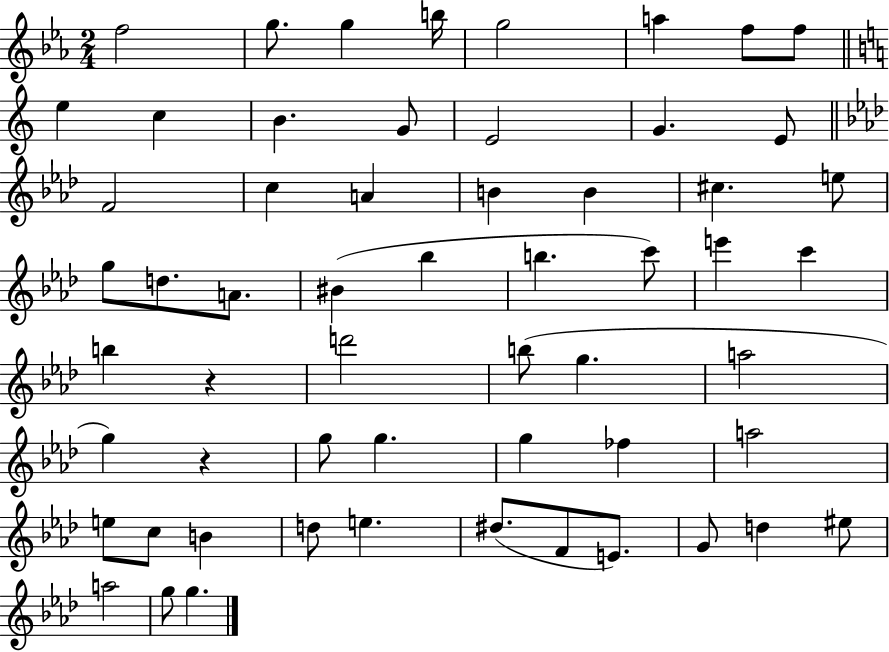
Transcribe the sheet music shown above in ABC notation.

X:1
T:
M:2/4
L:1/8
K:Eb
f4 | g3/2 g2 =b/2 | g4 | =a2 f f ||
K:Am
e2 c2 | B3 G | E4 | G3 E ||
K:Ab
F4 | c2 =A2 | =B2 =B2 | ^c3 =e |
g =d3/2 =A3/2 | (^B2 _b2 | =b3 c') | =e'2 c'2 |
=b2 z2 | =d'4 | (=b g3 | =a4 |
g2) z2 | g g3 | g2 _f2 | =a4 |
=e c =B2 | =d =e3 | (^d3/2 F =E3/2) | G =d2 ^e |
=a4 | g g3 |]